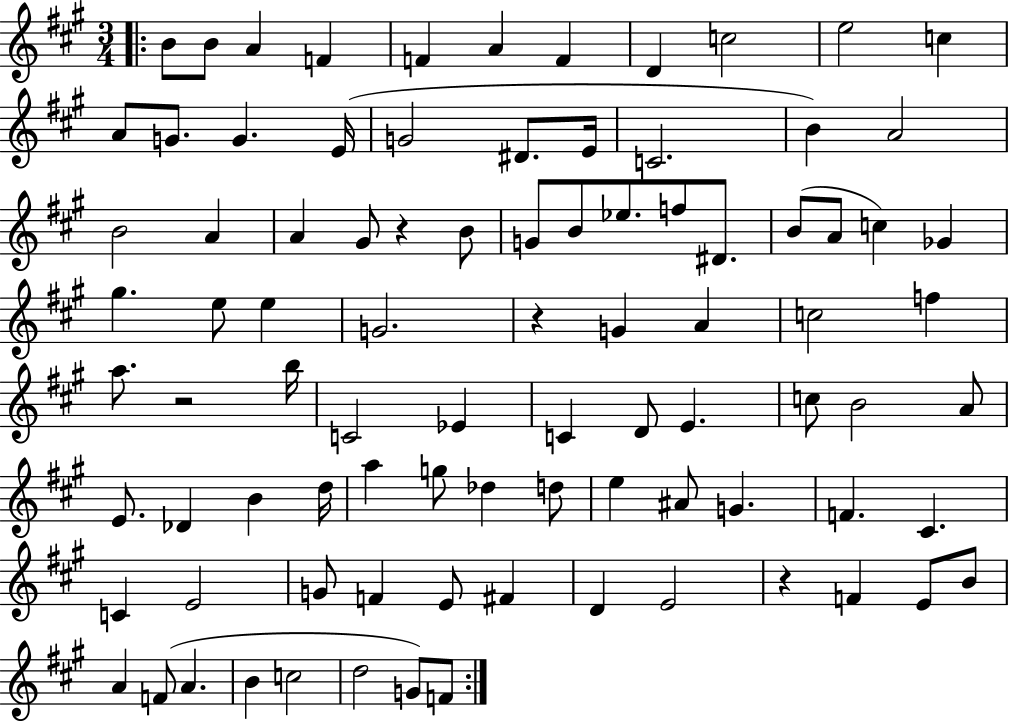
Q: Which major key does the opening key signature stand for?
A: A major